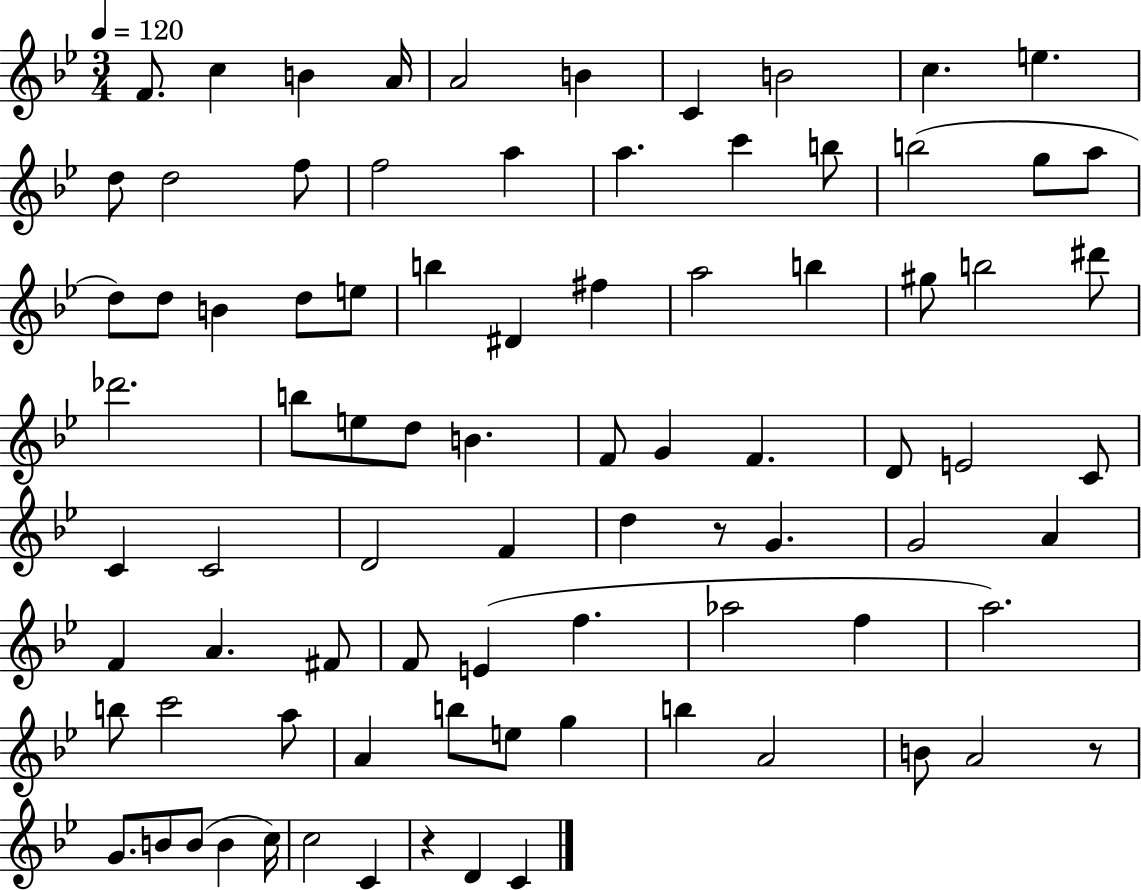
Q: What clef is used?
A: treble